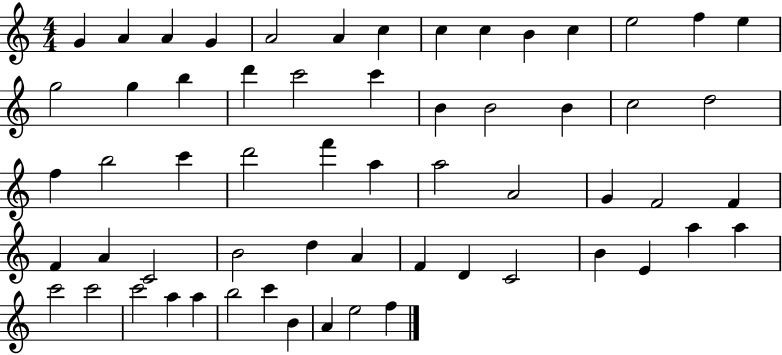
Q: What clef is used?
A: treble